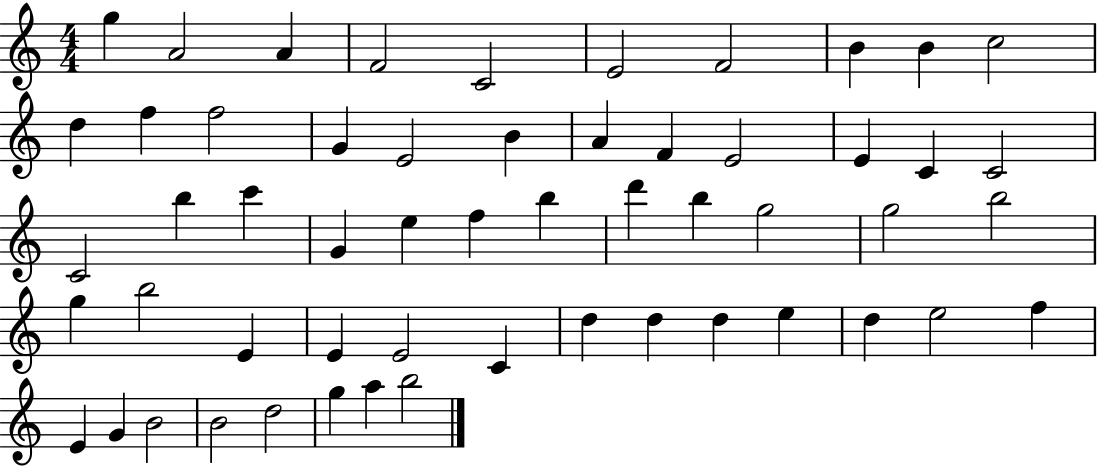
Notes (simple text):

G5/q A4/h A4/q F4/h C4/h E4/h F4/h B4/q B4/q C5/h D5/q F5/q F5/h G4/q E4/h B4/q A4/q F4/q E4/h E4/q C4/q C4/h C4/h B5/q C6/q G4/q E5/q F5/q B5/q D6/q B5/q G5/h G5/h B5/h G5/q B5/h E4/q E4/q E4/h C4/q D5/q D5/q D5/q E5/q D5/q E5/h F5/q E4/q G4/q B4/h B4/h D5/h G5/q A5/q B5/h